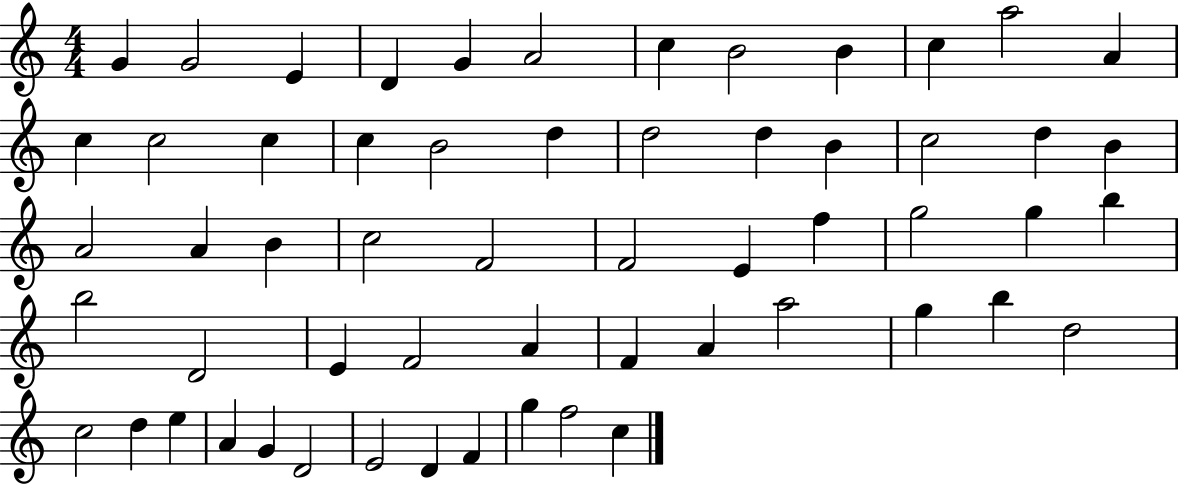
G4/q G4/h E4/q D4/q G4/q A4/h C5/q B4/h B4/q C5/q A5/h A4/q C5/q C5/h C5/q C5/q B4/h D5/q D5/h D5/q B4/q C5/h D5/q B4/q A4/h A4/q B4/q C5/h F4/h F4/h E4/q F5/q G5/h G5/q B5/q B5/h D4/h E4/q F4/h A4/q F4/q A4/q A5/h G5/q B5/q D5/h C5/h D5/q E5/q A4/q G4/q D4/h E4/h D4/q F4/q G5/q F5/h C5/q